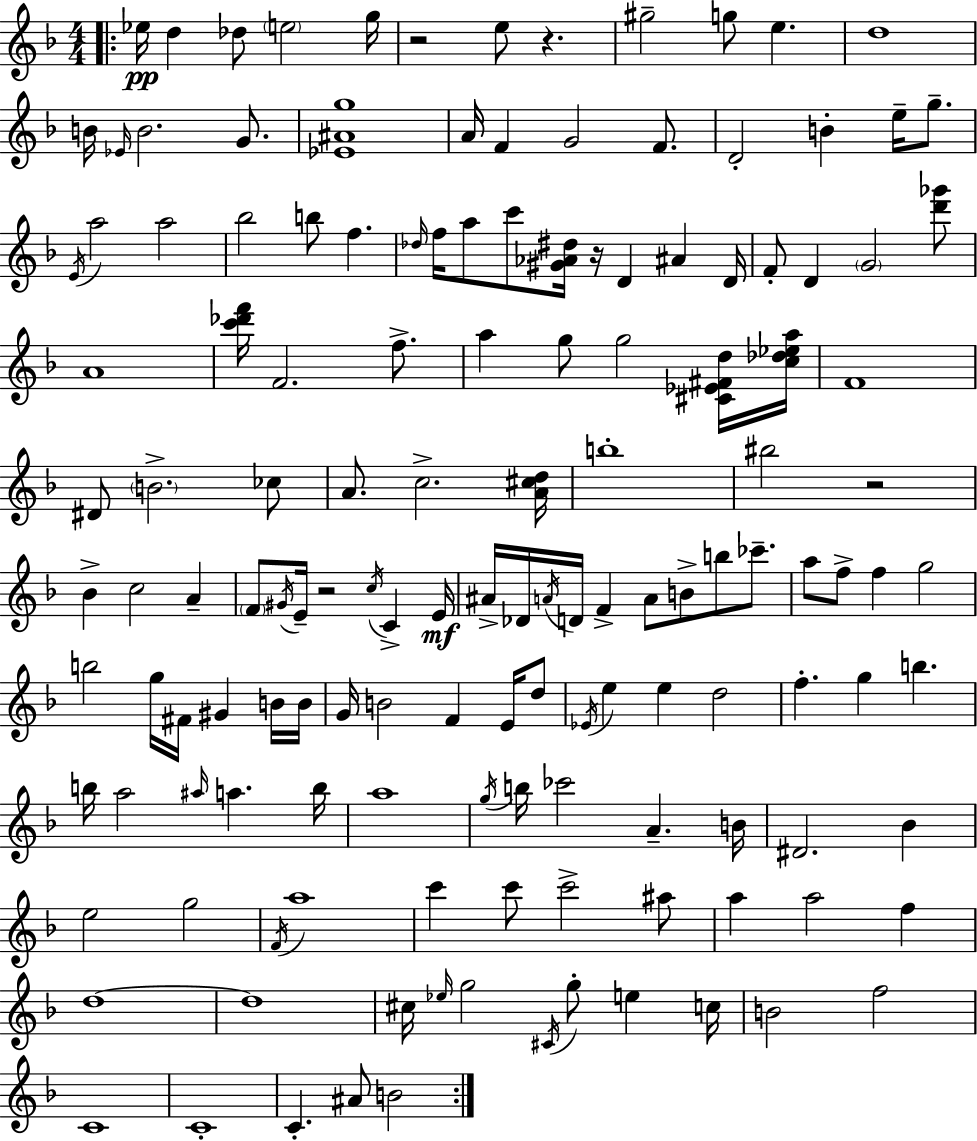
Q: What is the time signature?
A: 4/4